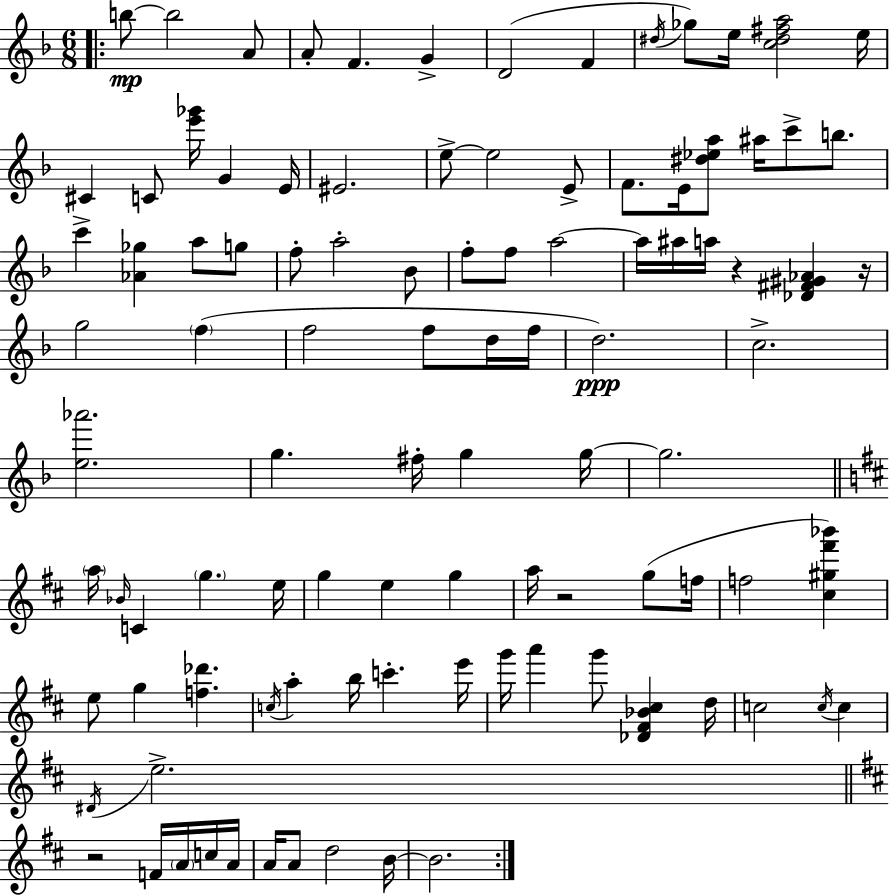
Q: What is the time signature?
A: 6/8